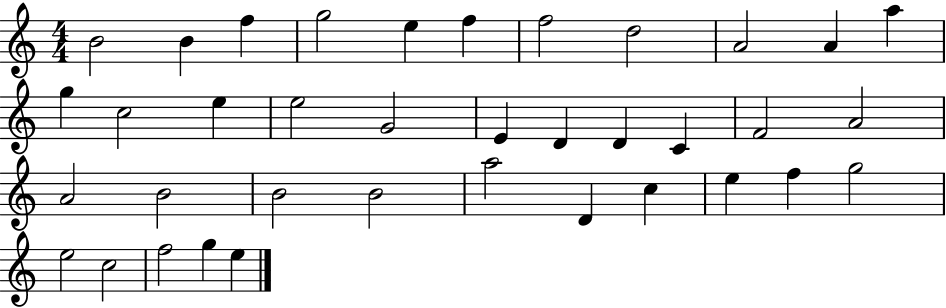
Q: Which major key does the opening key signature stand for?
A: C major